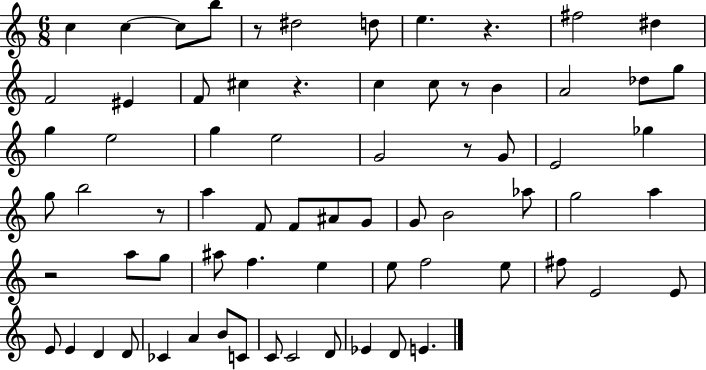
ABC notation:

X:1
T:
M:6/8
L:1/8
K:C
c2 c2- c b | z ^d4 =d | e3 z3 | ^f4 ^d2 |
F4 ^E2 | F ^c2 z3 | c2 c z B2 | A4 _d g |
g2 e4 | g2 e4 | G4 z G | E4 _g2 |
g b4 z | a2 F F ^A G | G B4 _a | g4 a2 |
z4 a g | ^a f3 e2 | e f4 e | ^f E4 E |
E E2 D2 D | _C2 A2 B =C | C C4 D | _E2 D =E3 |]